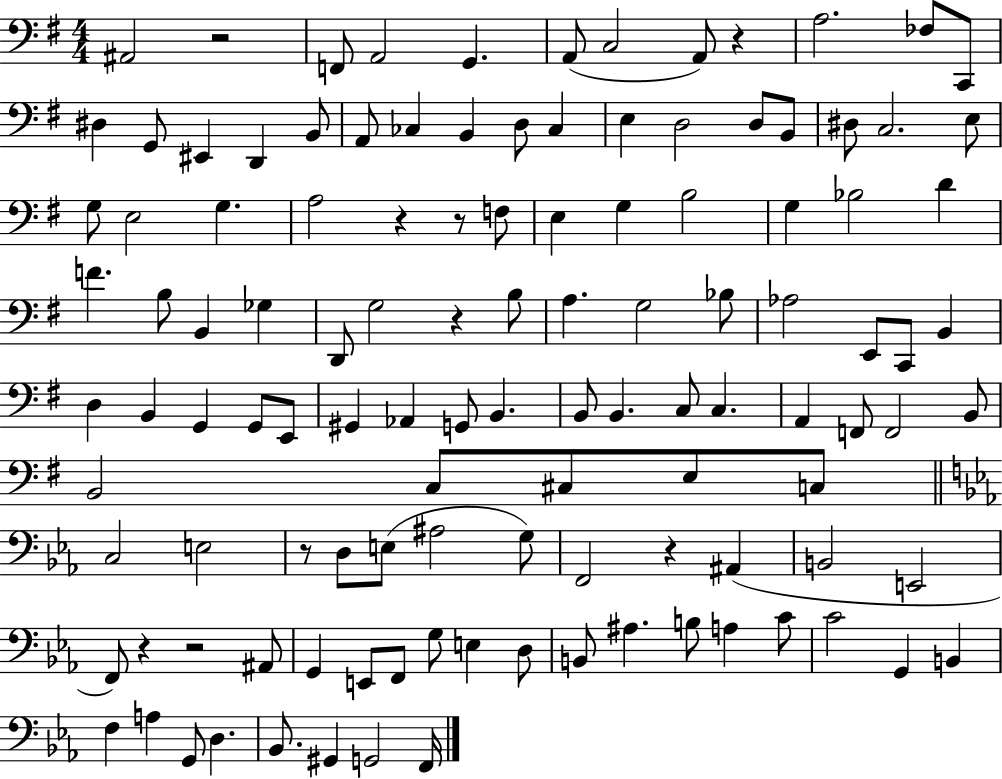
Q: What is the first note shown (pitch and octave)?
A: A#2